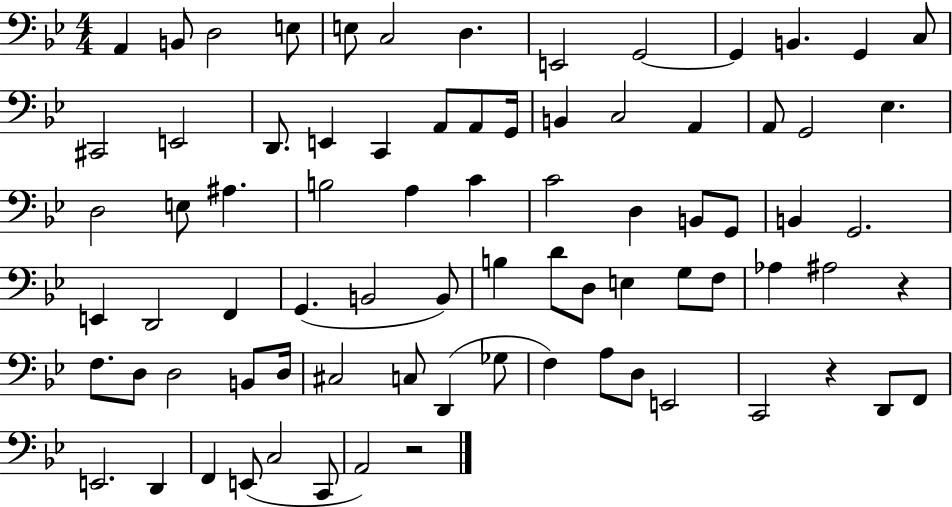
{
  \clef bass
  \numericTimeSignature
  \time 4/4
  \key bes \major
  a,4 b,8 d2 e8 | e8 c2 d4. | e,2 g,2~ | g,4 b,4. g,4 c8 | \break cis,2 e,2 | d,8. e,4 c,4 a,8 a,8 g,16 | b,4 c2 a,4 | a,8 g,2 ees4. | \break d2 e8 ais4. | b2 a4 c'4 | c'2 d4 b,8 g,8 | b,4 g,2. | \break e,4 d,2 f,4 | g,4.( b,2 b,8) | b4 d'8 d8 e4 g8 f8 | aes4 ais2 r4 | \break f8. d8 d2 b,8 d16 | cis2 c8 d,4( ges8 | f4) a8 d8 e,2 | c,2 r4 d,8 f,8 | \break e,2. d,4 | f,4 e,8( c2 c,8 | a,2) r2 | \bar "|."
}